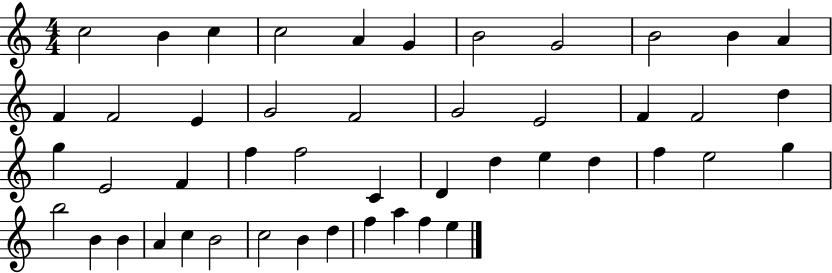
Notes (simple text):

C5/h B4/q C5/q C5/h A4/q G4/q B4/h G4/h B4/h B4/q A4/q F4/q F4/h E4/q G4/h F4/h G4/h E4/h F4/q F4/h D5/q G5/q E4/h F4/q F5/q F5/h C4/q D4/q D5/q E5/q D5/q F5/q E5/h G5/q B5/h B4/q B4/q A4/q C5/q B4/h C5/h B4/q D5/q F5/q A5/q F5/q E5/q